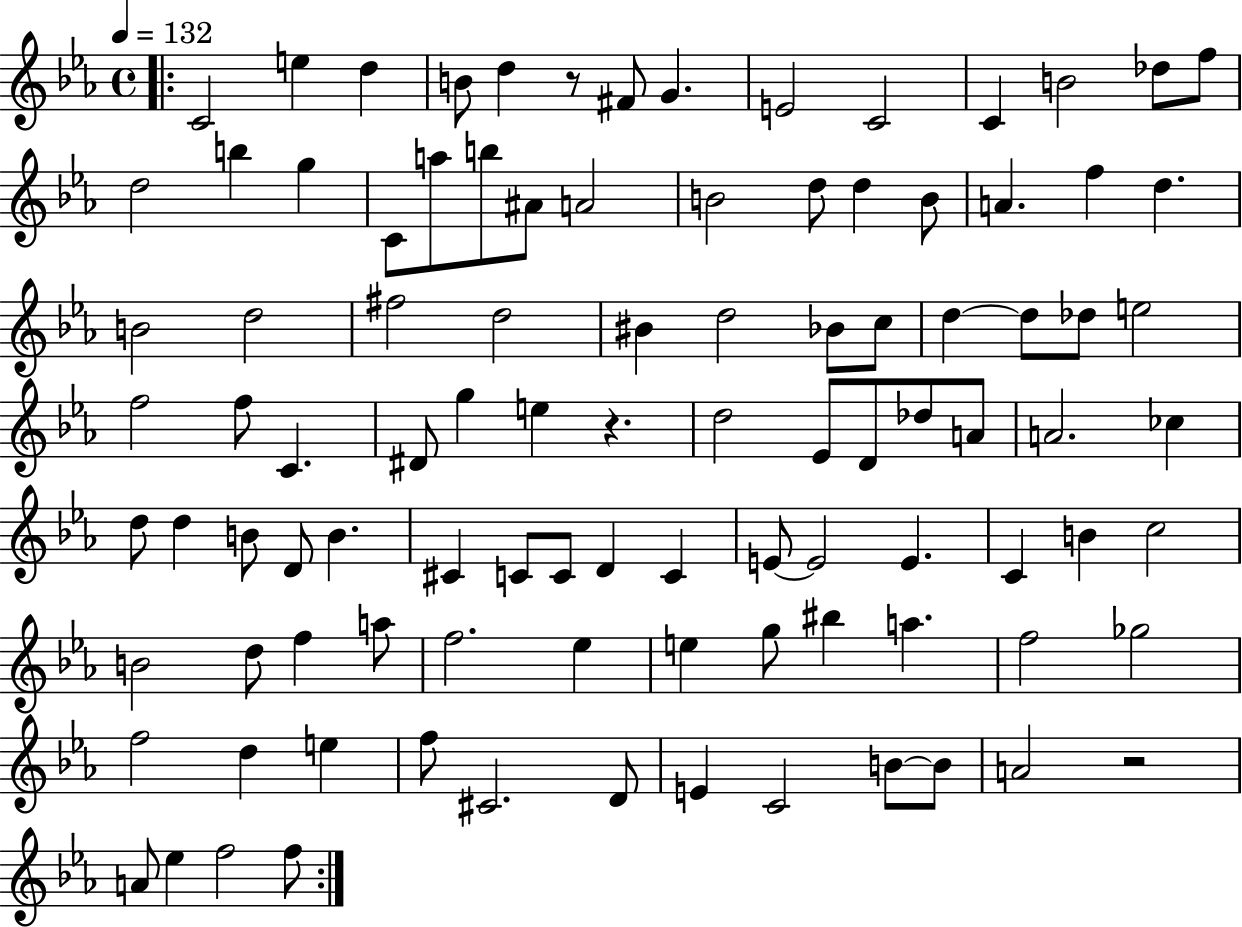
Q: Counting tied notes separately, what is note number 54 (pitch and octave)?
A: D5